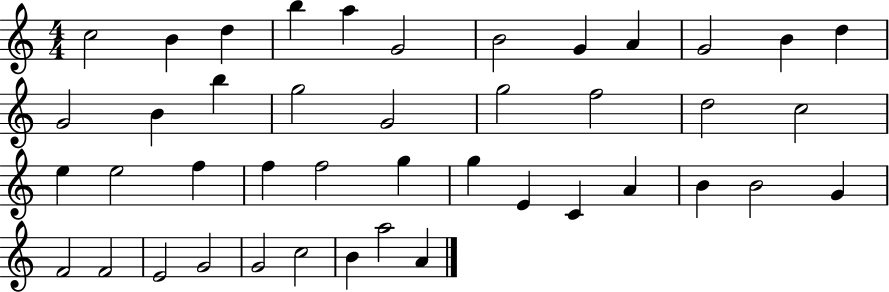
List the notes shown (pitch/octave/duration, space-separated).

C5/h B4/q D5/q B5/q A5/q G4/h B4/h G4/q A4/q G4/h B4/q D5/q G4/h B4/q B5/q G5/h G4/h G5/h F5/h D5/h C5/h E5/q E5/h F5/q F5/q F5/h G5/q G5/q E4/q C4/q A4/q B4/q B4/h G4/q F4/h F4/h E4/h G4/h G4/h C5/h B4/q A5/h A4/q